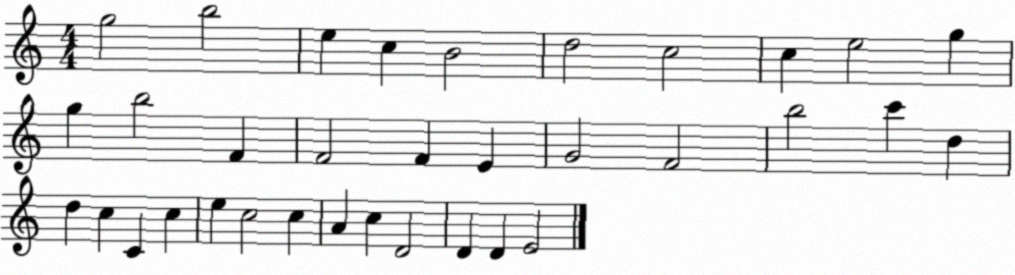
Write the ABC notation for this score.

X:1
T:
M:4/4
L:1/8
K:C
g4 b4 | e2 c2 B4 | d4 c4 | c2 e4 g2 |
g2 b4 F2 | F4 F2 E2 | G4 F4 | b4 c'2 d2 |
d2 c2 C2 c2 | e2 c4 c2 | A2 c2 D4 | D2 D2 E4 |]